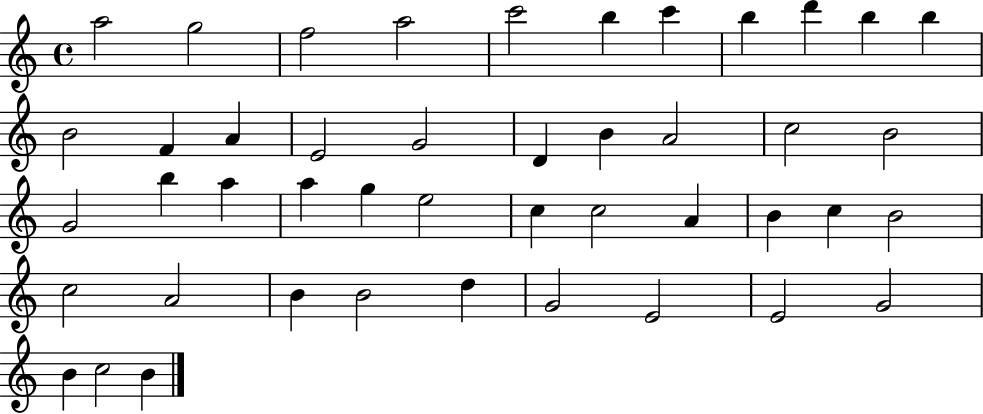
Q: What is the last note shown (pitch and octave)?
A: B4